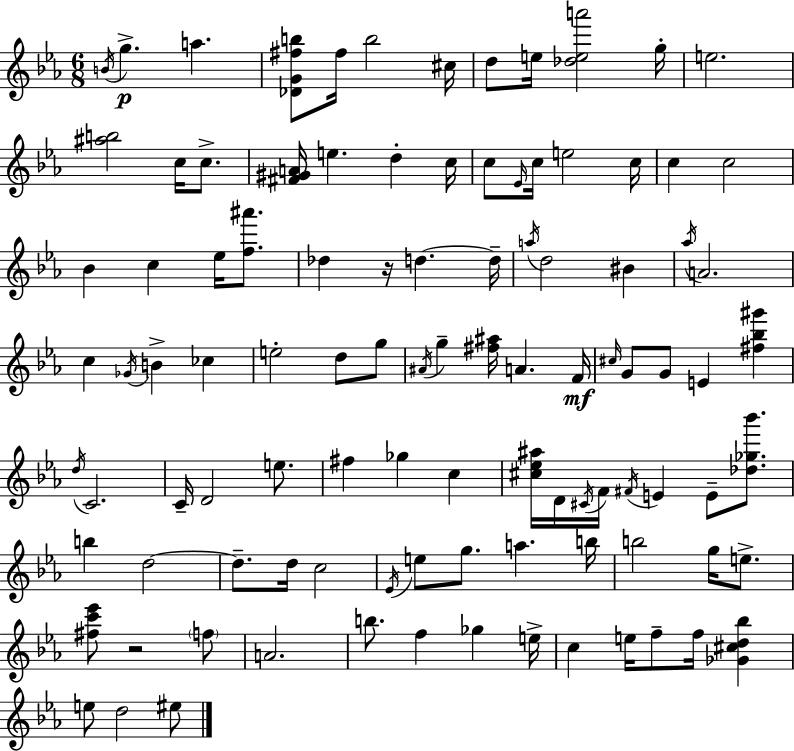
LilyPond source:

{
  \clef treble
  \numericTimeSignature
  \time 6/8
  \key ees \major
  \acciaccatura { b'16 }\p g''4.-> a''4. | <des' g' fis'' b''>8 fis''16 b''2 cis''16 | d''8 e''16 <des'' e'' a'''>2 g''16-. | e''2. | \break <ais'' b''>2 c''16 c''8.-> | <fis' gis' a'>16 e''4. d''4-. c''16 | c''8 \grace { ees'16 } c''16 e''2 c''16 | c''4 c''2 | \break bes'4 c''4 ees''16 <f'' ais'''>8. | des''4 r16 d''4.~ d''16-- | \acciaccatura { a''16 } d''2 bis'4 | \acciaccatura { aes''16 } a'2. | \break c''4 \acciaccatura { ges'16 } b'4-> ces''4 | e''2-. d''8 g''8 | \acciaccatura { ais'16 } g''4-- <fis'' ais''>16 a'4. f'16\mf | \grace { cis''16 } g'8 g'8 e'4 <fis'' bes'' gis'''>4 | \break \acciaccatura { d''16 } c'2. | c'16-- d'2 e''8. | fis''4 ges''4 c''4 | <cis'' ees'' ais''>16 d'16 \acciaccatura { cis'16 } f'16 \acciaccatura { fis'16 } e'4 e'8-- <des'' ges'' bes'''>8. | \break b''4 d''2~ | d''8.-- d''16 c''2 | \acciaccatura { ees'16 } e''8 g''8. a''4. b''16 | b''2 g''16 e''8.-> | \break <fis'' c''' ees'''>8 r2 \parenthesize f''8 | a'2. | b''8. f''4 ges''4 e''16-> | c''4 e''16 f''8-- f''16 <ges' cis'' d'' bes''>4 | \break e''8 d''2 eis''8 | \bar "|."
}